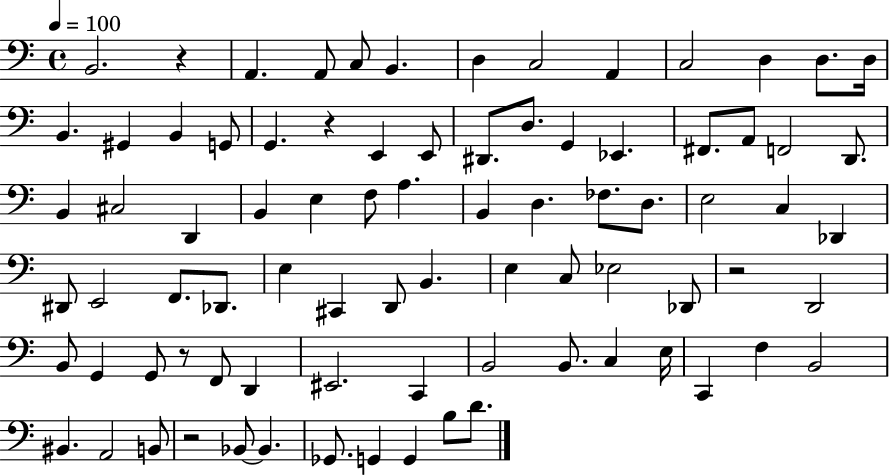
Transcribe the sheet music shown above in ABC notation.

X:1
T:
M:C
L:1/8
Q:1/4=100
K:C clef=bass
B,,6 z2 | A,,3 A,, C, B,,3 | D,2 C,4 A,,2 | C,4 D,2 D,3/2 D,/2 |
B,,3 ^G,,2 B,,2 =G,, | G,,3 z2 E,,2 E,, | ^D,,3/2 =D,3/2 G,,2 _E,,3 | ^F,,3/2 A,, =F,,4 D,,3/2 |
B,,2 ^C,4 D,,2 | B,,2 E,2 F, A,3 | B,,2 D,3 _F,3/2 D,3/2 | E,4 C,2 _D,,2 |
^D,, E,,4 F,,3/2 _D,,3/2 | E,2 ^C,,2 D,, B,,3 | E,2 C, _E,4 _D,, | z4 D,,4 |
B,, G,,2 G,, z F,, D,,2 | ^E,,6 C,,2 | B,,4 B,,3/2 C,2 E,/2 | C,,2 F,2 B,,4 |
^B,,3 A,,4 =B,, | z4 _B,,- _B,,3 | _G,,3/2 =G,,2 =G,,2 B, D3/2 |]